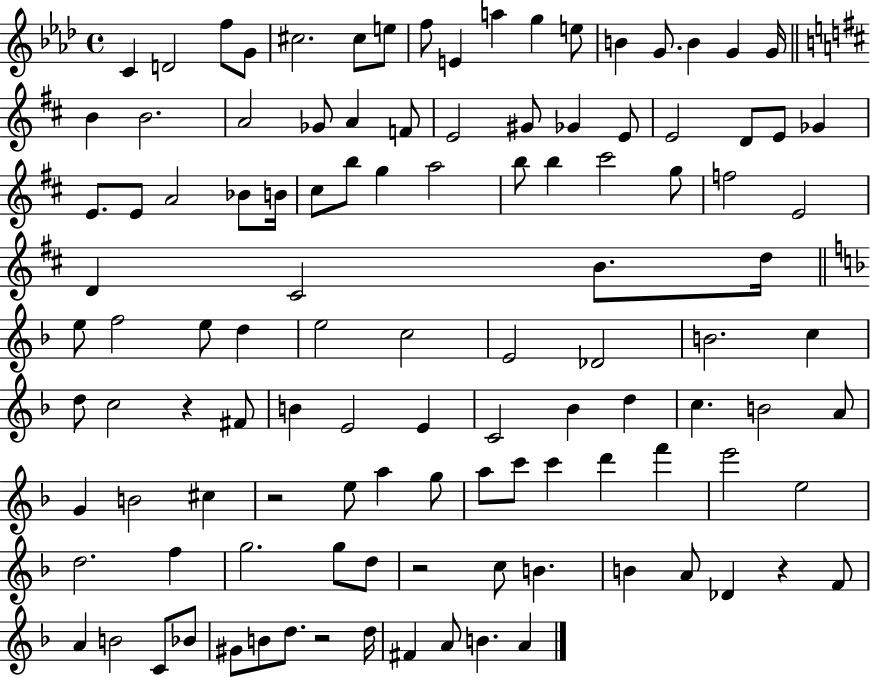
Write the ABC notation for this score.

X:1
T:
M:C
L:1/8
K:Ab
C2 =D4 f G | ^c6 ^c =e | f =E2 =a2 g2 =e | =B2 G3/2 =B2 G2 G/2 ||
K:D
B2 B6 | A4 _G A2 =F | E4 ^G _G2 E | E4 D E _G2 |
E3/2 E A4 _B =B/2 | c b g2 a4 | b b2 c'4 g | =f4 E4 |
D2 C4 B3/2 d/2 ||
K:F
e f4 e d2 | e4 c4 | E4 _D4 | =B6 c2 |
d c4 z2 ^F | =B2 E4 E2 | C4 B2 d2 | c3 =B4 A |
G2 =B4 ^c2 | z4 e a2 g | a c' c'2 d'2 f'2 | e'4 e4 |
d6 f2 | g6 g d | z4 c =B3 | =B2 A _D2 z2 F |
A2 =B4 C _B | ^G =B d3/2 z4 d/2 | ^F2 A =B3 A2 |]